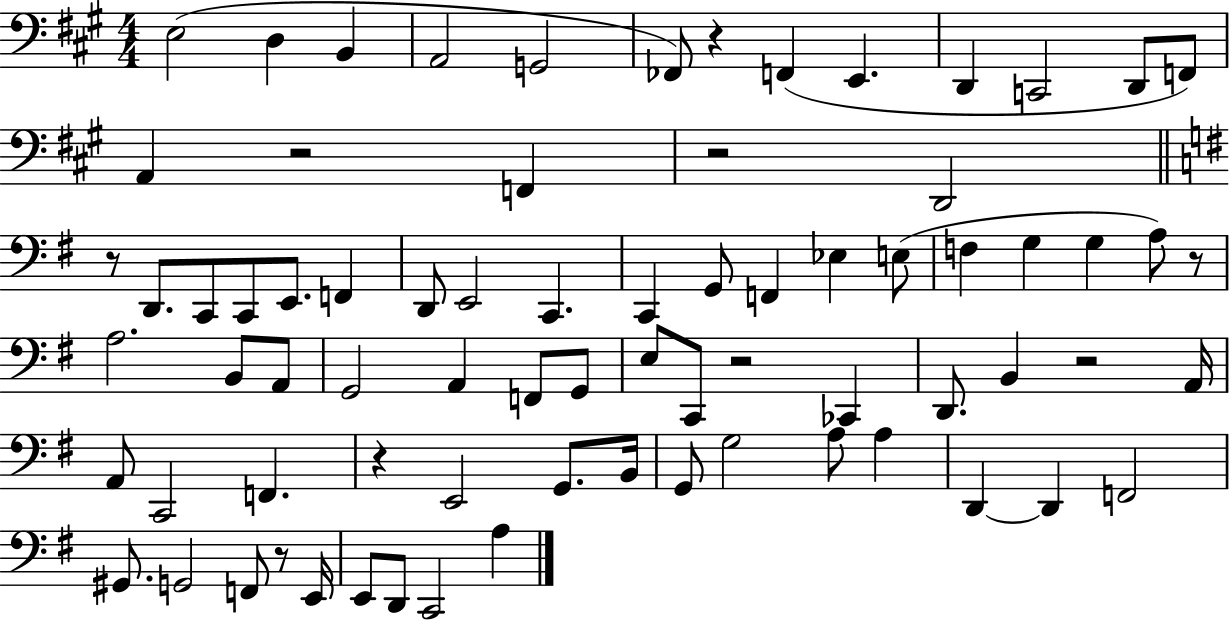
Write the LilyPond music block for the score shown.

{
  \clef bass
  \numericTimeSignature
  \time 4/4
  \key a \major
  e2( d4 b,4 | a,2 g,2 | fes,8) r4 f,4( e,4. | d,4 c,2 d,8 f,8) | \break a,4 r2 f,4 | r2 d,2 | \bar "||" \break \key g \major r8 d,8. c,8 c,8 e,8. f,4 | d,8 e,2 c,4. | c,4 g,8 f,4 ees4 e8( | f4 g4 g4 a8) r8 | \break a2. b,8 a,8 | g,2 a,4 f,8 g,8 | e8 c,8 r2 ces,4 | d,8. b,4 r2 a,16 | \break a,8 c,2 f,4. | r4 e,2 g,8. b,16 | g,8 g2 a8 a4 | d,4~ d,4 f,2 | \break gis,8. g,2 f,8 r8 e,16 | e,8 d,8 c,2 a4 | \bar "|."
}